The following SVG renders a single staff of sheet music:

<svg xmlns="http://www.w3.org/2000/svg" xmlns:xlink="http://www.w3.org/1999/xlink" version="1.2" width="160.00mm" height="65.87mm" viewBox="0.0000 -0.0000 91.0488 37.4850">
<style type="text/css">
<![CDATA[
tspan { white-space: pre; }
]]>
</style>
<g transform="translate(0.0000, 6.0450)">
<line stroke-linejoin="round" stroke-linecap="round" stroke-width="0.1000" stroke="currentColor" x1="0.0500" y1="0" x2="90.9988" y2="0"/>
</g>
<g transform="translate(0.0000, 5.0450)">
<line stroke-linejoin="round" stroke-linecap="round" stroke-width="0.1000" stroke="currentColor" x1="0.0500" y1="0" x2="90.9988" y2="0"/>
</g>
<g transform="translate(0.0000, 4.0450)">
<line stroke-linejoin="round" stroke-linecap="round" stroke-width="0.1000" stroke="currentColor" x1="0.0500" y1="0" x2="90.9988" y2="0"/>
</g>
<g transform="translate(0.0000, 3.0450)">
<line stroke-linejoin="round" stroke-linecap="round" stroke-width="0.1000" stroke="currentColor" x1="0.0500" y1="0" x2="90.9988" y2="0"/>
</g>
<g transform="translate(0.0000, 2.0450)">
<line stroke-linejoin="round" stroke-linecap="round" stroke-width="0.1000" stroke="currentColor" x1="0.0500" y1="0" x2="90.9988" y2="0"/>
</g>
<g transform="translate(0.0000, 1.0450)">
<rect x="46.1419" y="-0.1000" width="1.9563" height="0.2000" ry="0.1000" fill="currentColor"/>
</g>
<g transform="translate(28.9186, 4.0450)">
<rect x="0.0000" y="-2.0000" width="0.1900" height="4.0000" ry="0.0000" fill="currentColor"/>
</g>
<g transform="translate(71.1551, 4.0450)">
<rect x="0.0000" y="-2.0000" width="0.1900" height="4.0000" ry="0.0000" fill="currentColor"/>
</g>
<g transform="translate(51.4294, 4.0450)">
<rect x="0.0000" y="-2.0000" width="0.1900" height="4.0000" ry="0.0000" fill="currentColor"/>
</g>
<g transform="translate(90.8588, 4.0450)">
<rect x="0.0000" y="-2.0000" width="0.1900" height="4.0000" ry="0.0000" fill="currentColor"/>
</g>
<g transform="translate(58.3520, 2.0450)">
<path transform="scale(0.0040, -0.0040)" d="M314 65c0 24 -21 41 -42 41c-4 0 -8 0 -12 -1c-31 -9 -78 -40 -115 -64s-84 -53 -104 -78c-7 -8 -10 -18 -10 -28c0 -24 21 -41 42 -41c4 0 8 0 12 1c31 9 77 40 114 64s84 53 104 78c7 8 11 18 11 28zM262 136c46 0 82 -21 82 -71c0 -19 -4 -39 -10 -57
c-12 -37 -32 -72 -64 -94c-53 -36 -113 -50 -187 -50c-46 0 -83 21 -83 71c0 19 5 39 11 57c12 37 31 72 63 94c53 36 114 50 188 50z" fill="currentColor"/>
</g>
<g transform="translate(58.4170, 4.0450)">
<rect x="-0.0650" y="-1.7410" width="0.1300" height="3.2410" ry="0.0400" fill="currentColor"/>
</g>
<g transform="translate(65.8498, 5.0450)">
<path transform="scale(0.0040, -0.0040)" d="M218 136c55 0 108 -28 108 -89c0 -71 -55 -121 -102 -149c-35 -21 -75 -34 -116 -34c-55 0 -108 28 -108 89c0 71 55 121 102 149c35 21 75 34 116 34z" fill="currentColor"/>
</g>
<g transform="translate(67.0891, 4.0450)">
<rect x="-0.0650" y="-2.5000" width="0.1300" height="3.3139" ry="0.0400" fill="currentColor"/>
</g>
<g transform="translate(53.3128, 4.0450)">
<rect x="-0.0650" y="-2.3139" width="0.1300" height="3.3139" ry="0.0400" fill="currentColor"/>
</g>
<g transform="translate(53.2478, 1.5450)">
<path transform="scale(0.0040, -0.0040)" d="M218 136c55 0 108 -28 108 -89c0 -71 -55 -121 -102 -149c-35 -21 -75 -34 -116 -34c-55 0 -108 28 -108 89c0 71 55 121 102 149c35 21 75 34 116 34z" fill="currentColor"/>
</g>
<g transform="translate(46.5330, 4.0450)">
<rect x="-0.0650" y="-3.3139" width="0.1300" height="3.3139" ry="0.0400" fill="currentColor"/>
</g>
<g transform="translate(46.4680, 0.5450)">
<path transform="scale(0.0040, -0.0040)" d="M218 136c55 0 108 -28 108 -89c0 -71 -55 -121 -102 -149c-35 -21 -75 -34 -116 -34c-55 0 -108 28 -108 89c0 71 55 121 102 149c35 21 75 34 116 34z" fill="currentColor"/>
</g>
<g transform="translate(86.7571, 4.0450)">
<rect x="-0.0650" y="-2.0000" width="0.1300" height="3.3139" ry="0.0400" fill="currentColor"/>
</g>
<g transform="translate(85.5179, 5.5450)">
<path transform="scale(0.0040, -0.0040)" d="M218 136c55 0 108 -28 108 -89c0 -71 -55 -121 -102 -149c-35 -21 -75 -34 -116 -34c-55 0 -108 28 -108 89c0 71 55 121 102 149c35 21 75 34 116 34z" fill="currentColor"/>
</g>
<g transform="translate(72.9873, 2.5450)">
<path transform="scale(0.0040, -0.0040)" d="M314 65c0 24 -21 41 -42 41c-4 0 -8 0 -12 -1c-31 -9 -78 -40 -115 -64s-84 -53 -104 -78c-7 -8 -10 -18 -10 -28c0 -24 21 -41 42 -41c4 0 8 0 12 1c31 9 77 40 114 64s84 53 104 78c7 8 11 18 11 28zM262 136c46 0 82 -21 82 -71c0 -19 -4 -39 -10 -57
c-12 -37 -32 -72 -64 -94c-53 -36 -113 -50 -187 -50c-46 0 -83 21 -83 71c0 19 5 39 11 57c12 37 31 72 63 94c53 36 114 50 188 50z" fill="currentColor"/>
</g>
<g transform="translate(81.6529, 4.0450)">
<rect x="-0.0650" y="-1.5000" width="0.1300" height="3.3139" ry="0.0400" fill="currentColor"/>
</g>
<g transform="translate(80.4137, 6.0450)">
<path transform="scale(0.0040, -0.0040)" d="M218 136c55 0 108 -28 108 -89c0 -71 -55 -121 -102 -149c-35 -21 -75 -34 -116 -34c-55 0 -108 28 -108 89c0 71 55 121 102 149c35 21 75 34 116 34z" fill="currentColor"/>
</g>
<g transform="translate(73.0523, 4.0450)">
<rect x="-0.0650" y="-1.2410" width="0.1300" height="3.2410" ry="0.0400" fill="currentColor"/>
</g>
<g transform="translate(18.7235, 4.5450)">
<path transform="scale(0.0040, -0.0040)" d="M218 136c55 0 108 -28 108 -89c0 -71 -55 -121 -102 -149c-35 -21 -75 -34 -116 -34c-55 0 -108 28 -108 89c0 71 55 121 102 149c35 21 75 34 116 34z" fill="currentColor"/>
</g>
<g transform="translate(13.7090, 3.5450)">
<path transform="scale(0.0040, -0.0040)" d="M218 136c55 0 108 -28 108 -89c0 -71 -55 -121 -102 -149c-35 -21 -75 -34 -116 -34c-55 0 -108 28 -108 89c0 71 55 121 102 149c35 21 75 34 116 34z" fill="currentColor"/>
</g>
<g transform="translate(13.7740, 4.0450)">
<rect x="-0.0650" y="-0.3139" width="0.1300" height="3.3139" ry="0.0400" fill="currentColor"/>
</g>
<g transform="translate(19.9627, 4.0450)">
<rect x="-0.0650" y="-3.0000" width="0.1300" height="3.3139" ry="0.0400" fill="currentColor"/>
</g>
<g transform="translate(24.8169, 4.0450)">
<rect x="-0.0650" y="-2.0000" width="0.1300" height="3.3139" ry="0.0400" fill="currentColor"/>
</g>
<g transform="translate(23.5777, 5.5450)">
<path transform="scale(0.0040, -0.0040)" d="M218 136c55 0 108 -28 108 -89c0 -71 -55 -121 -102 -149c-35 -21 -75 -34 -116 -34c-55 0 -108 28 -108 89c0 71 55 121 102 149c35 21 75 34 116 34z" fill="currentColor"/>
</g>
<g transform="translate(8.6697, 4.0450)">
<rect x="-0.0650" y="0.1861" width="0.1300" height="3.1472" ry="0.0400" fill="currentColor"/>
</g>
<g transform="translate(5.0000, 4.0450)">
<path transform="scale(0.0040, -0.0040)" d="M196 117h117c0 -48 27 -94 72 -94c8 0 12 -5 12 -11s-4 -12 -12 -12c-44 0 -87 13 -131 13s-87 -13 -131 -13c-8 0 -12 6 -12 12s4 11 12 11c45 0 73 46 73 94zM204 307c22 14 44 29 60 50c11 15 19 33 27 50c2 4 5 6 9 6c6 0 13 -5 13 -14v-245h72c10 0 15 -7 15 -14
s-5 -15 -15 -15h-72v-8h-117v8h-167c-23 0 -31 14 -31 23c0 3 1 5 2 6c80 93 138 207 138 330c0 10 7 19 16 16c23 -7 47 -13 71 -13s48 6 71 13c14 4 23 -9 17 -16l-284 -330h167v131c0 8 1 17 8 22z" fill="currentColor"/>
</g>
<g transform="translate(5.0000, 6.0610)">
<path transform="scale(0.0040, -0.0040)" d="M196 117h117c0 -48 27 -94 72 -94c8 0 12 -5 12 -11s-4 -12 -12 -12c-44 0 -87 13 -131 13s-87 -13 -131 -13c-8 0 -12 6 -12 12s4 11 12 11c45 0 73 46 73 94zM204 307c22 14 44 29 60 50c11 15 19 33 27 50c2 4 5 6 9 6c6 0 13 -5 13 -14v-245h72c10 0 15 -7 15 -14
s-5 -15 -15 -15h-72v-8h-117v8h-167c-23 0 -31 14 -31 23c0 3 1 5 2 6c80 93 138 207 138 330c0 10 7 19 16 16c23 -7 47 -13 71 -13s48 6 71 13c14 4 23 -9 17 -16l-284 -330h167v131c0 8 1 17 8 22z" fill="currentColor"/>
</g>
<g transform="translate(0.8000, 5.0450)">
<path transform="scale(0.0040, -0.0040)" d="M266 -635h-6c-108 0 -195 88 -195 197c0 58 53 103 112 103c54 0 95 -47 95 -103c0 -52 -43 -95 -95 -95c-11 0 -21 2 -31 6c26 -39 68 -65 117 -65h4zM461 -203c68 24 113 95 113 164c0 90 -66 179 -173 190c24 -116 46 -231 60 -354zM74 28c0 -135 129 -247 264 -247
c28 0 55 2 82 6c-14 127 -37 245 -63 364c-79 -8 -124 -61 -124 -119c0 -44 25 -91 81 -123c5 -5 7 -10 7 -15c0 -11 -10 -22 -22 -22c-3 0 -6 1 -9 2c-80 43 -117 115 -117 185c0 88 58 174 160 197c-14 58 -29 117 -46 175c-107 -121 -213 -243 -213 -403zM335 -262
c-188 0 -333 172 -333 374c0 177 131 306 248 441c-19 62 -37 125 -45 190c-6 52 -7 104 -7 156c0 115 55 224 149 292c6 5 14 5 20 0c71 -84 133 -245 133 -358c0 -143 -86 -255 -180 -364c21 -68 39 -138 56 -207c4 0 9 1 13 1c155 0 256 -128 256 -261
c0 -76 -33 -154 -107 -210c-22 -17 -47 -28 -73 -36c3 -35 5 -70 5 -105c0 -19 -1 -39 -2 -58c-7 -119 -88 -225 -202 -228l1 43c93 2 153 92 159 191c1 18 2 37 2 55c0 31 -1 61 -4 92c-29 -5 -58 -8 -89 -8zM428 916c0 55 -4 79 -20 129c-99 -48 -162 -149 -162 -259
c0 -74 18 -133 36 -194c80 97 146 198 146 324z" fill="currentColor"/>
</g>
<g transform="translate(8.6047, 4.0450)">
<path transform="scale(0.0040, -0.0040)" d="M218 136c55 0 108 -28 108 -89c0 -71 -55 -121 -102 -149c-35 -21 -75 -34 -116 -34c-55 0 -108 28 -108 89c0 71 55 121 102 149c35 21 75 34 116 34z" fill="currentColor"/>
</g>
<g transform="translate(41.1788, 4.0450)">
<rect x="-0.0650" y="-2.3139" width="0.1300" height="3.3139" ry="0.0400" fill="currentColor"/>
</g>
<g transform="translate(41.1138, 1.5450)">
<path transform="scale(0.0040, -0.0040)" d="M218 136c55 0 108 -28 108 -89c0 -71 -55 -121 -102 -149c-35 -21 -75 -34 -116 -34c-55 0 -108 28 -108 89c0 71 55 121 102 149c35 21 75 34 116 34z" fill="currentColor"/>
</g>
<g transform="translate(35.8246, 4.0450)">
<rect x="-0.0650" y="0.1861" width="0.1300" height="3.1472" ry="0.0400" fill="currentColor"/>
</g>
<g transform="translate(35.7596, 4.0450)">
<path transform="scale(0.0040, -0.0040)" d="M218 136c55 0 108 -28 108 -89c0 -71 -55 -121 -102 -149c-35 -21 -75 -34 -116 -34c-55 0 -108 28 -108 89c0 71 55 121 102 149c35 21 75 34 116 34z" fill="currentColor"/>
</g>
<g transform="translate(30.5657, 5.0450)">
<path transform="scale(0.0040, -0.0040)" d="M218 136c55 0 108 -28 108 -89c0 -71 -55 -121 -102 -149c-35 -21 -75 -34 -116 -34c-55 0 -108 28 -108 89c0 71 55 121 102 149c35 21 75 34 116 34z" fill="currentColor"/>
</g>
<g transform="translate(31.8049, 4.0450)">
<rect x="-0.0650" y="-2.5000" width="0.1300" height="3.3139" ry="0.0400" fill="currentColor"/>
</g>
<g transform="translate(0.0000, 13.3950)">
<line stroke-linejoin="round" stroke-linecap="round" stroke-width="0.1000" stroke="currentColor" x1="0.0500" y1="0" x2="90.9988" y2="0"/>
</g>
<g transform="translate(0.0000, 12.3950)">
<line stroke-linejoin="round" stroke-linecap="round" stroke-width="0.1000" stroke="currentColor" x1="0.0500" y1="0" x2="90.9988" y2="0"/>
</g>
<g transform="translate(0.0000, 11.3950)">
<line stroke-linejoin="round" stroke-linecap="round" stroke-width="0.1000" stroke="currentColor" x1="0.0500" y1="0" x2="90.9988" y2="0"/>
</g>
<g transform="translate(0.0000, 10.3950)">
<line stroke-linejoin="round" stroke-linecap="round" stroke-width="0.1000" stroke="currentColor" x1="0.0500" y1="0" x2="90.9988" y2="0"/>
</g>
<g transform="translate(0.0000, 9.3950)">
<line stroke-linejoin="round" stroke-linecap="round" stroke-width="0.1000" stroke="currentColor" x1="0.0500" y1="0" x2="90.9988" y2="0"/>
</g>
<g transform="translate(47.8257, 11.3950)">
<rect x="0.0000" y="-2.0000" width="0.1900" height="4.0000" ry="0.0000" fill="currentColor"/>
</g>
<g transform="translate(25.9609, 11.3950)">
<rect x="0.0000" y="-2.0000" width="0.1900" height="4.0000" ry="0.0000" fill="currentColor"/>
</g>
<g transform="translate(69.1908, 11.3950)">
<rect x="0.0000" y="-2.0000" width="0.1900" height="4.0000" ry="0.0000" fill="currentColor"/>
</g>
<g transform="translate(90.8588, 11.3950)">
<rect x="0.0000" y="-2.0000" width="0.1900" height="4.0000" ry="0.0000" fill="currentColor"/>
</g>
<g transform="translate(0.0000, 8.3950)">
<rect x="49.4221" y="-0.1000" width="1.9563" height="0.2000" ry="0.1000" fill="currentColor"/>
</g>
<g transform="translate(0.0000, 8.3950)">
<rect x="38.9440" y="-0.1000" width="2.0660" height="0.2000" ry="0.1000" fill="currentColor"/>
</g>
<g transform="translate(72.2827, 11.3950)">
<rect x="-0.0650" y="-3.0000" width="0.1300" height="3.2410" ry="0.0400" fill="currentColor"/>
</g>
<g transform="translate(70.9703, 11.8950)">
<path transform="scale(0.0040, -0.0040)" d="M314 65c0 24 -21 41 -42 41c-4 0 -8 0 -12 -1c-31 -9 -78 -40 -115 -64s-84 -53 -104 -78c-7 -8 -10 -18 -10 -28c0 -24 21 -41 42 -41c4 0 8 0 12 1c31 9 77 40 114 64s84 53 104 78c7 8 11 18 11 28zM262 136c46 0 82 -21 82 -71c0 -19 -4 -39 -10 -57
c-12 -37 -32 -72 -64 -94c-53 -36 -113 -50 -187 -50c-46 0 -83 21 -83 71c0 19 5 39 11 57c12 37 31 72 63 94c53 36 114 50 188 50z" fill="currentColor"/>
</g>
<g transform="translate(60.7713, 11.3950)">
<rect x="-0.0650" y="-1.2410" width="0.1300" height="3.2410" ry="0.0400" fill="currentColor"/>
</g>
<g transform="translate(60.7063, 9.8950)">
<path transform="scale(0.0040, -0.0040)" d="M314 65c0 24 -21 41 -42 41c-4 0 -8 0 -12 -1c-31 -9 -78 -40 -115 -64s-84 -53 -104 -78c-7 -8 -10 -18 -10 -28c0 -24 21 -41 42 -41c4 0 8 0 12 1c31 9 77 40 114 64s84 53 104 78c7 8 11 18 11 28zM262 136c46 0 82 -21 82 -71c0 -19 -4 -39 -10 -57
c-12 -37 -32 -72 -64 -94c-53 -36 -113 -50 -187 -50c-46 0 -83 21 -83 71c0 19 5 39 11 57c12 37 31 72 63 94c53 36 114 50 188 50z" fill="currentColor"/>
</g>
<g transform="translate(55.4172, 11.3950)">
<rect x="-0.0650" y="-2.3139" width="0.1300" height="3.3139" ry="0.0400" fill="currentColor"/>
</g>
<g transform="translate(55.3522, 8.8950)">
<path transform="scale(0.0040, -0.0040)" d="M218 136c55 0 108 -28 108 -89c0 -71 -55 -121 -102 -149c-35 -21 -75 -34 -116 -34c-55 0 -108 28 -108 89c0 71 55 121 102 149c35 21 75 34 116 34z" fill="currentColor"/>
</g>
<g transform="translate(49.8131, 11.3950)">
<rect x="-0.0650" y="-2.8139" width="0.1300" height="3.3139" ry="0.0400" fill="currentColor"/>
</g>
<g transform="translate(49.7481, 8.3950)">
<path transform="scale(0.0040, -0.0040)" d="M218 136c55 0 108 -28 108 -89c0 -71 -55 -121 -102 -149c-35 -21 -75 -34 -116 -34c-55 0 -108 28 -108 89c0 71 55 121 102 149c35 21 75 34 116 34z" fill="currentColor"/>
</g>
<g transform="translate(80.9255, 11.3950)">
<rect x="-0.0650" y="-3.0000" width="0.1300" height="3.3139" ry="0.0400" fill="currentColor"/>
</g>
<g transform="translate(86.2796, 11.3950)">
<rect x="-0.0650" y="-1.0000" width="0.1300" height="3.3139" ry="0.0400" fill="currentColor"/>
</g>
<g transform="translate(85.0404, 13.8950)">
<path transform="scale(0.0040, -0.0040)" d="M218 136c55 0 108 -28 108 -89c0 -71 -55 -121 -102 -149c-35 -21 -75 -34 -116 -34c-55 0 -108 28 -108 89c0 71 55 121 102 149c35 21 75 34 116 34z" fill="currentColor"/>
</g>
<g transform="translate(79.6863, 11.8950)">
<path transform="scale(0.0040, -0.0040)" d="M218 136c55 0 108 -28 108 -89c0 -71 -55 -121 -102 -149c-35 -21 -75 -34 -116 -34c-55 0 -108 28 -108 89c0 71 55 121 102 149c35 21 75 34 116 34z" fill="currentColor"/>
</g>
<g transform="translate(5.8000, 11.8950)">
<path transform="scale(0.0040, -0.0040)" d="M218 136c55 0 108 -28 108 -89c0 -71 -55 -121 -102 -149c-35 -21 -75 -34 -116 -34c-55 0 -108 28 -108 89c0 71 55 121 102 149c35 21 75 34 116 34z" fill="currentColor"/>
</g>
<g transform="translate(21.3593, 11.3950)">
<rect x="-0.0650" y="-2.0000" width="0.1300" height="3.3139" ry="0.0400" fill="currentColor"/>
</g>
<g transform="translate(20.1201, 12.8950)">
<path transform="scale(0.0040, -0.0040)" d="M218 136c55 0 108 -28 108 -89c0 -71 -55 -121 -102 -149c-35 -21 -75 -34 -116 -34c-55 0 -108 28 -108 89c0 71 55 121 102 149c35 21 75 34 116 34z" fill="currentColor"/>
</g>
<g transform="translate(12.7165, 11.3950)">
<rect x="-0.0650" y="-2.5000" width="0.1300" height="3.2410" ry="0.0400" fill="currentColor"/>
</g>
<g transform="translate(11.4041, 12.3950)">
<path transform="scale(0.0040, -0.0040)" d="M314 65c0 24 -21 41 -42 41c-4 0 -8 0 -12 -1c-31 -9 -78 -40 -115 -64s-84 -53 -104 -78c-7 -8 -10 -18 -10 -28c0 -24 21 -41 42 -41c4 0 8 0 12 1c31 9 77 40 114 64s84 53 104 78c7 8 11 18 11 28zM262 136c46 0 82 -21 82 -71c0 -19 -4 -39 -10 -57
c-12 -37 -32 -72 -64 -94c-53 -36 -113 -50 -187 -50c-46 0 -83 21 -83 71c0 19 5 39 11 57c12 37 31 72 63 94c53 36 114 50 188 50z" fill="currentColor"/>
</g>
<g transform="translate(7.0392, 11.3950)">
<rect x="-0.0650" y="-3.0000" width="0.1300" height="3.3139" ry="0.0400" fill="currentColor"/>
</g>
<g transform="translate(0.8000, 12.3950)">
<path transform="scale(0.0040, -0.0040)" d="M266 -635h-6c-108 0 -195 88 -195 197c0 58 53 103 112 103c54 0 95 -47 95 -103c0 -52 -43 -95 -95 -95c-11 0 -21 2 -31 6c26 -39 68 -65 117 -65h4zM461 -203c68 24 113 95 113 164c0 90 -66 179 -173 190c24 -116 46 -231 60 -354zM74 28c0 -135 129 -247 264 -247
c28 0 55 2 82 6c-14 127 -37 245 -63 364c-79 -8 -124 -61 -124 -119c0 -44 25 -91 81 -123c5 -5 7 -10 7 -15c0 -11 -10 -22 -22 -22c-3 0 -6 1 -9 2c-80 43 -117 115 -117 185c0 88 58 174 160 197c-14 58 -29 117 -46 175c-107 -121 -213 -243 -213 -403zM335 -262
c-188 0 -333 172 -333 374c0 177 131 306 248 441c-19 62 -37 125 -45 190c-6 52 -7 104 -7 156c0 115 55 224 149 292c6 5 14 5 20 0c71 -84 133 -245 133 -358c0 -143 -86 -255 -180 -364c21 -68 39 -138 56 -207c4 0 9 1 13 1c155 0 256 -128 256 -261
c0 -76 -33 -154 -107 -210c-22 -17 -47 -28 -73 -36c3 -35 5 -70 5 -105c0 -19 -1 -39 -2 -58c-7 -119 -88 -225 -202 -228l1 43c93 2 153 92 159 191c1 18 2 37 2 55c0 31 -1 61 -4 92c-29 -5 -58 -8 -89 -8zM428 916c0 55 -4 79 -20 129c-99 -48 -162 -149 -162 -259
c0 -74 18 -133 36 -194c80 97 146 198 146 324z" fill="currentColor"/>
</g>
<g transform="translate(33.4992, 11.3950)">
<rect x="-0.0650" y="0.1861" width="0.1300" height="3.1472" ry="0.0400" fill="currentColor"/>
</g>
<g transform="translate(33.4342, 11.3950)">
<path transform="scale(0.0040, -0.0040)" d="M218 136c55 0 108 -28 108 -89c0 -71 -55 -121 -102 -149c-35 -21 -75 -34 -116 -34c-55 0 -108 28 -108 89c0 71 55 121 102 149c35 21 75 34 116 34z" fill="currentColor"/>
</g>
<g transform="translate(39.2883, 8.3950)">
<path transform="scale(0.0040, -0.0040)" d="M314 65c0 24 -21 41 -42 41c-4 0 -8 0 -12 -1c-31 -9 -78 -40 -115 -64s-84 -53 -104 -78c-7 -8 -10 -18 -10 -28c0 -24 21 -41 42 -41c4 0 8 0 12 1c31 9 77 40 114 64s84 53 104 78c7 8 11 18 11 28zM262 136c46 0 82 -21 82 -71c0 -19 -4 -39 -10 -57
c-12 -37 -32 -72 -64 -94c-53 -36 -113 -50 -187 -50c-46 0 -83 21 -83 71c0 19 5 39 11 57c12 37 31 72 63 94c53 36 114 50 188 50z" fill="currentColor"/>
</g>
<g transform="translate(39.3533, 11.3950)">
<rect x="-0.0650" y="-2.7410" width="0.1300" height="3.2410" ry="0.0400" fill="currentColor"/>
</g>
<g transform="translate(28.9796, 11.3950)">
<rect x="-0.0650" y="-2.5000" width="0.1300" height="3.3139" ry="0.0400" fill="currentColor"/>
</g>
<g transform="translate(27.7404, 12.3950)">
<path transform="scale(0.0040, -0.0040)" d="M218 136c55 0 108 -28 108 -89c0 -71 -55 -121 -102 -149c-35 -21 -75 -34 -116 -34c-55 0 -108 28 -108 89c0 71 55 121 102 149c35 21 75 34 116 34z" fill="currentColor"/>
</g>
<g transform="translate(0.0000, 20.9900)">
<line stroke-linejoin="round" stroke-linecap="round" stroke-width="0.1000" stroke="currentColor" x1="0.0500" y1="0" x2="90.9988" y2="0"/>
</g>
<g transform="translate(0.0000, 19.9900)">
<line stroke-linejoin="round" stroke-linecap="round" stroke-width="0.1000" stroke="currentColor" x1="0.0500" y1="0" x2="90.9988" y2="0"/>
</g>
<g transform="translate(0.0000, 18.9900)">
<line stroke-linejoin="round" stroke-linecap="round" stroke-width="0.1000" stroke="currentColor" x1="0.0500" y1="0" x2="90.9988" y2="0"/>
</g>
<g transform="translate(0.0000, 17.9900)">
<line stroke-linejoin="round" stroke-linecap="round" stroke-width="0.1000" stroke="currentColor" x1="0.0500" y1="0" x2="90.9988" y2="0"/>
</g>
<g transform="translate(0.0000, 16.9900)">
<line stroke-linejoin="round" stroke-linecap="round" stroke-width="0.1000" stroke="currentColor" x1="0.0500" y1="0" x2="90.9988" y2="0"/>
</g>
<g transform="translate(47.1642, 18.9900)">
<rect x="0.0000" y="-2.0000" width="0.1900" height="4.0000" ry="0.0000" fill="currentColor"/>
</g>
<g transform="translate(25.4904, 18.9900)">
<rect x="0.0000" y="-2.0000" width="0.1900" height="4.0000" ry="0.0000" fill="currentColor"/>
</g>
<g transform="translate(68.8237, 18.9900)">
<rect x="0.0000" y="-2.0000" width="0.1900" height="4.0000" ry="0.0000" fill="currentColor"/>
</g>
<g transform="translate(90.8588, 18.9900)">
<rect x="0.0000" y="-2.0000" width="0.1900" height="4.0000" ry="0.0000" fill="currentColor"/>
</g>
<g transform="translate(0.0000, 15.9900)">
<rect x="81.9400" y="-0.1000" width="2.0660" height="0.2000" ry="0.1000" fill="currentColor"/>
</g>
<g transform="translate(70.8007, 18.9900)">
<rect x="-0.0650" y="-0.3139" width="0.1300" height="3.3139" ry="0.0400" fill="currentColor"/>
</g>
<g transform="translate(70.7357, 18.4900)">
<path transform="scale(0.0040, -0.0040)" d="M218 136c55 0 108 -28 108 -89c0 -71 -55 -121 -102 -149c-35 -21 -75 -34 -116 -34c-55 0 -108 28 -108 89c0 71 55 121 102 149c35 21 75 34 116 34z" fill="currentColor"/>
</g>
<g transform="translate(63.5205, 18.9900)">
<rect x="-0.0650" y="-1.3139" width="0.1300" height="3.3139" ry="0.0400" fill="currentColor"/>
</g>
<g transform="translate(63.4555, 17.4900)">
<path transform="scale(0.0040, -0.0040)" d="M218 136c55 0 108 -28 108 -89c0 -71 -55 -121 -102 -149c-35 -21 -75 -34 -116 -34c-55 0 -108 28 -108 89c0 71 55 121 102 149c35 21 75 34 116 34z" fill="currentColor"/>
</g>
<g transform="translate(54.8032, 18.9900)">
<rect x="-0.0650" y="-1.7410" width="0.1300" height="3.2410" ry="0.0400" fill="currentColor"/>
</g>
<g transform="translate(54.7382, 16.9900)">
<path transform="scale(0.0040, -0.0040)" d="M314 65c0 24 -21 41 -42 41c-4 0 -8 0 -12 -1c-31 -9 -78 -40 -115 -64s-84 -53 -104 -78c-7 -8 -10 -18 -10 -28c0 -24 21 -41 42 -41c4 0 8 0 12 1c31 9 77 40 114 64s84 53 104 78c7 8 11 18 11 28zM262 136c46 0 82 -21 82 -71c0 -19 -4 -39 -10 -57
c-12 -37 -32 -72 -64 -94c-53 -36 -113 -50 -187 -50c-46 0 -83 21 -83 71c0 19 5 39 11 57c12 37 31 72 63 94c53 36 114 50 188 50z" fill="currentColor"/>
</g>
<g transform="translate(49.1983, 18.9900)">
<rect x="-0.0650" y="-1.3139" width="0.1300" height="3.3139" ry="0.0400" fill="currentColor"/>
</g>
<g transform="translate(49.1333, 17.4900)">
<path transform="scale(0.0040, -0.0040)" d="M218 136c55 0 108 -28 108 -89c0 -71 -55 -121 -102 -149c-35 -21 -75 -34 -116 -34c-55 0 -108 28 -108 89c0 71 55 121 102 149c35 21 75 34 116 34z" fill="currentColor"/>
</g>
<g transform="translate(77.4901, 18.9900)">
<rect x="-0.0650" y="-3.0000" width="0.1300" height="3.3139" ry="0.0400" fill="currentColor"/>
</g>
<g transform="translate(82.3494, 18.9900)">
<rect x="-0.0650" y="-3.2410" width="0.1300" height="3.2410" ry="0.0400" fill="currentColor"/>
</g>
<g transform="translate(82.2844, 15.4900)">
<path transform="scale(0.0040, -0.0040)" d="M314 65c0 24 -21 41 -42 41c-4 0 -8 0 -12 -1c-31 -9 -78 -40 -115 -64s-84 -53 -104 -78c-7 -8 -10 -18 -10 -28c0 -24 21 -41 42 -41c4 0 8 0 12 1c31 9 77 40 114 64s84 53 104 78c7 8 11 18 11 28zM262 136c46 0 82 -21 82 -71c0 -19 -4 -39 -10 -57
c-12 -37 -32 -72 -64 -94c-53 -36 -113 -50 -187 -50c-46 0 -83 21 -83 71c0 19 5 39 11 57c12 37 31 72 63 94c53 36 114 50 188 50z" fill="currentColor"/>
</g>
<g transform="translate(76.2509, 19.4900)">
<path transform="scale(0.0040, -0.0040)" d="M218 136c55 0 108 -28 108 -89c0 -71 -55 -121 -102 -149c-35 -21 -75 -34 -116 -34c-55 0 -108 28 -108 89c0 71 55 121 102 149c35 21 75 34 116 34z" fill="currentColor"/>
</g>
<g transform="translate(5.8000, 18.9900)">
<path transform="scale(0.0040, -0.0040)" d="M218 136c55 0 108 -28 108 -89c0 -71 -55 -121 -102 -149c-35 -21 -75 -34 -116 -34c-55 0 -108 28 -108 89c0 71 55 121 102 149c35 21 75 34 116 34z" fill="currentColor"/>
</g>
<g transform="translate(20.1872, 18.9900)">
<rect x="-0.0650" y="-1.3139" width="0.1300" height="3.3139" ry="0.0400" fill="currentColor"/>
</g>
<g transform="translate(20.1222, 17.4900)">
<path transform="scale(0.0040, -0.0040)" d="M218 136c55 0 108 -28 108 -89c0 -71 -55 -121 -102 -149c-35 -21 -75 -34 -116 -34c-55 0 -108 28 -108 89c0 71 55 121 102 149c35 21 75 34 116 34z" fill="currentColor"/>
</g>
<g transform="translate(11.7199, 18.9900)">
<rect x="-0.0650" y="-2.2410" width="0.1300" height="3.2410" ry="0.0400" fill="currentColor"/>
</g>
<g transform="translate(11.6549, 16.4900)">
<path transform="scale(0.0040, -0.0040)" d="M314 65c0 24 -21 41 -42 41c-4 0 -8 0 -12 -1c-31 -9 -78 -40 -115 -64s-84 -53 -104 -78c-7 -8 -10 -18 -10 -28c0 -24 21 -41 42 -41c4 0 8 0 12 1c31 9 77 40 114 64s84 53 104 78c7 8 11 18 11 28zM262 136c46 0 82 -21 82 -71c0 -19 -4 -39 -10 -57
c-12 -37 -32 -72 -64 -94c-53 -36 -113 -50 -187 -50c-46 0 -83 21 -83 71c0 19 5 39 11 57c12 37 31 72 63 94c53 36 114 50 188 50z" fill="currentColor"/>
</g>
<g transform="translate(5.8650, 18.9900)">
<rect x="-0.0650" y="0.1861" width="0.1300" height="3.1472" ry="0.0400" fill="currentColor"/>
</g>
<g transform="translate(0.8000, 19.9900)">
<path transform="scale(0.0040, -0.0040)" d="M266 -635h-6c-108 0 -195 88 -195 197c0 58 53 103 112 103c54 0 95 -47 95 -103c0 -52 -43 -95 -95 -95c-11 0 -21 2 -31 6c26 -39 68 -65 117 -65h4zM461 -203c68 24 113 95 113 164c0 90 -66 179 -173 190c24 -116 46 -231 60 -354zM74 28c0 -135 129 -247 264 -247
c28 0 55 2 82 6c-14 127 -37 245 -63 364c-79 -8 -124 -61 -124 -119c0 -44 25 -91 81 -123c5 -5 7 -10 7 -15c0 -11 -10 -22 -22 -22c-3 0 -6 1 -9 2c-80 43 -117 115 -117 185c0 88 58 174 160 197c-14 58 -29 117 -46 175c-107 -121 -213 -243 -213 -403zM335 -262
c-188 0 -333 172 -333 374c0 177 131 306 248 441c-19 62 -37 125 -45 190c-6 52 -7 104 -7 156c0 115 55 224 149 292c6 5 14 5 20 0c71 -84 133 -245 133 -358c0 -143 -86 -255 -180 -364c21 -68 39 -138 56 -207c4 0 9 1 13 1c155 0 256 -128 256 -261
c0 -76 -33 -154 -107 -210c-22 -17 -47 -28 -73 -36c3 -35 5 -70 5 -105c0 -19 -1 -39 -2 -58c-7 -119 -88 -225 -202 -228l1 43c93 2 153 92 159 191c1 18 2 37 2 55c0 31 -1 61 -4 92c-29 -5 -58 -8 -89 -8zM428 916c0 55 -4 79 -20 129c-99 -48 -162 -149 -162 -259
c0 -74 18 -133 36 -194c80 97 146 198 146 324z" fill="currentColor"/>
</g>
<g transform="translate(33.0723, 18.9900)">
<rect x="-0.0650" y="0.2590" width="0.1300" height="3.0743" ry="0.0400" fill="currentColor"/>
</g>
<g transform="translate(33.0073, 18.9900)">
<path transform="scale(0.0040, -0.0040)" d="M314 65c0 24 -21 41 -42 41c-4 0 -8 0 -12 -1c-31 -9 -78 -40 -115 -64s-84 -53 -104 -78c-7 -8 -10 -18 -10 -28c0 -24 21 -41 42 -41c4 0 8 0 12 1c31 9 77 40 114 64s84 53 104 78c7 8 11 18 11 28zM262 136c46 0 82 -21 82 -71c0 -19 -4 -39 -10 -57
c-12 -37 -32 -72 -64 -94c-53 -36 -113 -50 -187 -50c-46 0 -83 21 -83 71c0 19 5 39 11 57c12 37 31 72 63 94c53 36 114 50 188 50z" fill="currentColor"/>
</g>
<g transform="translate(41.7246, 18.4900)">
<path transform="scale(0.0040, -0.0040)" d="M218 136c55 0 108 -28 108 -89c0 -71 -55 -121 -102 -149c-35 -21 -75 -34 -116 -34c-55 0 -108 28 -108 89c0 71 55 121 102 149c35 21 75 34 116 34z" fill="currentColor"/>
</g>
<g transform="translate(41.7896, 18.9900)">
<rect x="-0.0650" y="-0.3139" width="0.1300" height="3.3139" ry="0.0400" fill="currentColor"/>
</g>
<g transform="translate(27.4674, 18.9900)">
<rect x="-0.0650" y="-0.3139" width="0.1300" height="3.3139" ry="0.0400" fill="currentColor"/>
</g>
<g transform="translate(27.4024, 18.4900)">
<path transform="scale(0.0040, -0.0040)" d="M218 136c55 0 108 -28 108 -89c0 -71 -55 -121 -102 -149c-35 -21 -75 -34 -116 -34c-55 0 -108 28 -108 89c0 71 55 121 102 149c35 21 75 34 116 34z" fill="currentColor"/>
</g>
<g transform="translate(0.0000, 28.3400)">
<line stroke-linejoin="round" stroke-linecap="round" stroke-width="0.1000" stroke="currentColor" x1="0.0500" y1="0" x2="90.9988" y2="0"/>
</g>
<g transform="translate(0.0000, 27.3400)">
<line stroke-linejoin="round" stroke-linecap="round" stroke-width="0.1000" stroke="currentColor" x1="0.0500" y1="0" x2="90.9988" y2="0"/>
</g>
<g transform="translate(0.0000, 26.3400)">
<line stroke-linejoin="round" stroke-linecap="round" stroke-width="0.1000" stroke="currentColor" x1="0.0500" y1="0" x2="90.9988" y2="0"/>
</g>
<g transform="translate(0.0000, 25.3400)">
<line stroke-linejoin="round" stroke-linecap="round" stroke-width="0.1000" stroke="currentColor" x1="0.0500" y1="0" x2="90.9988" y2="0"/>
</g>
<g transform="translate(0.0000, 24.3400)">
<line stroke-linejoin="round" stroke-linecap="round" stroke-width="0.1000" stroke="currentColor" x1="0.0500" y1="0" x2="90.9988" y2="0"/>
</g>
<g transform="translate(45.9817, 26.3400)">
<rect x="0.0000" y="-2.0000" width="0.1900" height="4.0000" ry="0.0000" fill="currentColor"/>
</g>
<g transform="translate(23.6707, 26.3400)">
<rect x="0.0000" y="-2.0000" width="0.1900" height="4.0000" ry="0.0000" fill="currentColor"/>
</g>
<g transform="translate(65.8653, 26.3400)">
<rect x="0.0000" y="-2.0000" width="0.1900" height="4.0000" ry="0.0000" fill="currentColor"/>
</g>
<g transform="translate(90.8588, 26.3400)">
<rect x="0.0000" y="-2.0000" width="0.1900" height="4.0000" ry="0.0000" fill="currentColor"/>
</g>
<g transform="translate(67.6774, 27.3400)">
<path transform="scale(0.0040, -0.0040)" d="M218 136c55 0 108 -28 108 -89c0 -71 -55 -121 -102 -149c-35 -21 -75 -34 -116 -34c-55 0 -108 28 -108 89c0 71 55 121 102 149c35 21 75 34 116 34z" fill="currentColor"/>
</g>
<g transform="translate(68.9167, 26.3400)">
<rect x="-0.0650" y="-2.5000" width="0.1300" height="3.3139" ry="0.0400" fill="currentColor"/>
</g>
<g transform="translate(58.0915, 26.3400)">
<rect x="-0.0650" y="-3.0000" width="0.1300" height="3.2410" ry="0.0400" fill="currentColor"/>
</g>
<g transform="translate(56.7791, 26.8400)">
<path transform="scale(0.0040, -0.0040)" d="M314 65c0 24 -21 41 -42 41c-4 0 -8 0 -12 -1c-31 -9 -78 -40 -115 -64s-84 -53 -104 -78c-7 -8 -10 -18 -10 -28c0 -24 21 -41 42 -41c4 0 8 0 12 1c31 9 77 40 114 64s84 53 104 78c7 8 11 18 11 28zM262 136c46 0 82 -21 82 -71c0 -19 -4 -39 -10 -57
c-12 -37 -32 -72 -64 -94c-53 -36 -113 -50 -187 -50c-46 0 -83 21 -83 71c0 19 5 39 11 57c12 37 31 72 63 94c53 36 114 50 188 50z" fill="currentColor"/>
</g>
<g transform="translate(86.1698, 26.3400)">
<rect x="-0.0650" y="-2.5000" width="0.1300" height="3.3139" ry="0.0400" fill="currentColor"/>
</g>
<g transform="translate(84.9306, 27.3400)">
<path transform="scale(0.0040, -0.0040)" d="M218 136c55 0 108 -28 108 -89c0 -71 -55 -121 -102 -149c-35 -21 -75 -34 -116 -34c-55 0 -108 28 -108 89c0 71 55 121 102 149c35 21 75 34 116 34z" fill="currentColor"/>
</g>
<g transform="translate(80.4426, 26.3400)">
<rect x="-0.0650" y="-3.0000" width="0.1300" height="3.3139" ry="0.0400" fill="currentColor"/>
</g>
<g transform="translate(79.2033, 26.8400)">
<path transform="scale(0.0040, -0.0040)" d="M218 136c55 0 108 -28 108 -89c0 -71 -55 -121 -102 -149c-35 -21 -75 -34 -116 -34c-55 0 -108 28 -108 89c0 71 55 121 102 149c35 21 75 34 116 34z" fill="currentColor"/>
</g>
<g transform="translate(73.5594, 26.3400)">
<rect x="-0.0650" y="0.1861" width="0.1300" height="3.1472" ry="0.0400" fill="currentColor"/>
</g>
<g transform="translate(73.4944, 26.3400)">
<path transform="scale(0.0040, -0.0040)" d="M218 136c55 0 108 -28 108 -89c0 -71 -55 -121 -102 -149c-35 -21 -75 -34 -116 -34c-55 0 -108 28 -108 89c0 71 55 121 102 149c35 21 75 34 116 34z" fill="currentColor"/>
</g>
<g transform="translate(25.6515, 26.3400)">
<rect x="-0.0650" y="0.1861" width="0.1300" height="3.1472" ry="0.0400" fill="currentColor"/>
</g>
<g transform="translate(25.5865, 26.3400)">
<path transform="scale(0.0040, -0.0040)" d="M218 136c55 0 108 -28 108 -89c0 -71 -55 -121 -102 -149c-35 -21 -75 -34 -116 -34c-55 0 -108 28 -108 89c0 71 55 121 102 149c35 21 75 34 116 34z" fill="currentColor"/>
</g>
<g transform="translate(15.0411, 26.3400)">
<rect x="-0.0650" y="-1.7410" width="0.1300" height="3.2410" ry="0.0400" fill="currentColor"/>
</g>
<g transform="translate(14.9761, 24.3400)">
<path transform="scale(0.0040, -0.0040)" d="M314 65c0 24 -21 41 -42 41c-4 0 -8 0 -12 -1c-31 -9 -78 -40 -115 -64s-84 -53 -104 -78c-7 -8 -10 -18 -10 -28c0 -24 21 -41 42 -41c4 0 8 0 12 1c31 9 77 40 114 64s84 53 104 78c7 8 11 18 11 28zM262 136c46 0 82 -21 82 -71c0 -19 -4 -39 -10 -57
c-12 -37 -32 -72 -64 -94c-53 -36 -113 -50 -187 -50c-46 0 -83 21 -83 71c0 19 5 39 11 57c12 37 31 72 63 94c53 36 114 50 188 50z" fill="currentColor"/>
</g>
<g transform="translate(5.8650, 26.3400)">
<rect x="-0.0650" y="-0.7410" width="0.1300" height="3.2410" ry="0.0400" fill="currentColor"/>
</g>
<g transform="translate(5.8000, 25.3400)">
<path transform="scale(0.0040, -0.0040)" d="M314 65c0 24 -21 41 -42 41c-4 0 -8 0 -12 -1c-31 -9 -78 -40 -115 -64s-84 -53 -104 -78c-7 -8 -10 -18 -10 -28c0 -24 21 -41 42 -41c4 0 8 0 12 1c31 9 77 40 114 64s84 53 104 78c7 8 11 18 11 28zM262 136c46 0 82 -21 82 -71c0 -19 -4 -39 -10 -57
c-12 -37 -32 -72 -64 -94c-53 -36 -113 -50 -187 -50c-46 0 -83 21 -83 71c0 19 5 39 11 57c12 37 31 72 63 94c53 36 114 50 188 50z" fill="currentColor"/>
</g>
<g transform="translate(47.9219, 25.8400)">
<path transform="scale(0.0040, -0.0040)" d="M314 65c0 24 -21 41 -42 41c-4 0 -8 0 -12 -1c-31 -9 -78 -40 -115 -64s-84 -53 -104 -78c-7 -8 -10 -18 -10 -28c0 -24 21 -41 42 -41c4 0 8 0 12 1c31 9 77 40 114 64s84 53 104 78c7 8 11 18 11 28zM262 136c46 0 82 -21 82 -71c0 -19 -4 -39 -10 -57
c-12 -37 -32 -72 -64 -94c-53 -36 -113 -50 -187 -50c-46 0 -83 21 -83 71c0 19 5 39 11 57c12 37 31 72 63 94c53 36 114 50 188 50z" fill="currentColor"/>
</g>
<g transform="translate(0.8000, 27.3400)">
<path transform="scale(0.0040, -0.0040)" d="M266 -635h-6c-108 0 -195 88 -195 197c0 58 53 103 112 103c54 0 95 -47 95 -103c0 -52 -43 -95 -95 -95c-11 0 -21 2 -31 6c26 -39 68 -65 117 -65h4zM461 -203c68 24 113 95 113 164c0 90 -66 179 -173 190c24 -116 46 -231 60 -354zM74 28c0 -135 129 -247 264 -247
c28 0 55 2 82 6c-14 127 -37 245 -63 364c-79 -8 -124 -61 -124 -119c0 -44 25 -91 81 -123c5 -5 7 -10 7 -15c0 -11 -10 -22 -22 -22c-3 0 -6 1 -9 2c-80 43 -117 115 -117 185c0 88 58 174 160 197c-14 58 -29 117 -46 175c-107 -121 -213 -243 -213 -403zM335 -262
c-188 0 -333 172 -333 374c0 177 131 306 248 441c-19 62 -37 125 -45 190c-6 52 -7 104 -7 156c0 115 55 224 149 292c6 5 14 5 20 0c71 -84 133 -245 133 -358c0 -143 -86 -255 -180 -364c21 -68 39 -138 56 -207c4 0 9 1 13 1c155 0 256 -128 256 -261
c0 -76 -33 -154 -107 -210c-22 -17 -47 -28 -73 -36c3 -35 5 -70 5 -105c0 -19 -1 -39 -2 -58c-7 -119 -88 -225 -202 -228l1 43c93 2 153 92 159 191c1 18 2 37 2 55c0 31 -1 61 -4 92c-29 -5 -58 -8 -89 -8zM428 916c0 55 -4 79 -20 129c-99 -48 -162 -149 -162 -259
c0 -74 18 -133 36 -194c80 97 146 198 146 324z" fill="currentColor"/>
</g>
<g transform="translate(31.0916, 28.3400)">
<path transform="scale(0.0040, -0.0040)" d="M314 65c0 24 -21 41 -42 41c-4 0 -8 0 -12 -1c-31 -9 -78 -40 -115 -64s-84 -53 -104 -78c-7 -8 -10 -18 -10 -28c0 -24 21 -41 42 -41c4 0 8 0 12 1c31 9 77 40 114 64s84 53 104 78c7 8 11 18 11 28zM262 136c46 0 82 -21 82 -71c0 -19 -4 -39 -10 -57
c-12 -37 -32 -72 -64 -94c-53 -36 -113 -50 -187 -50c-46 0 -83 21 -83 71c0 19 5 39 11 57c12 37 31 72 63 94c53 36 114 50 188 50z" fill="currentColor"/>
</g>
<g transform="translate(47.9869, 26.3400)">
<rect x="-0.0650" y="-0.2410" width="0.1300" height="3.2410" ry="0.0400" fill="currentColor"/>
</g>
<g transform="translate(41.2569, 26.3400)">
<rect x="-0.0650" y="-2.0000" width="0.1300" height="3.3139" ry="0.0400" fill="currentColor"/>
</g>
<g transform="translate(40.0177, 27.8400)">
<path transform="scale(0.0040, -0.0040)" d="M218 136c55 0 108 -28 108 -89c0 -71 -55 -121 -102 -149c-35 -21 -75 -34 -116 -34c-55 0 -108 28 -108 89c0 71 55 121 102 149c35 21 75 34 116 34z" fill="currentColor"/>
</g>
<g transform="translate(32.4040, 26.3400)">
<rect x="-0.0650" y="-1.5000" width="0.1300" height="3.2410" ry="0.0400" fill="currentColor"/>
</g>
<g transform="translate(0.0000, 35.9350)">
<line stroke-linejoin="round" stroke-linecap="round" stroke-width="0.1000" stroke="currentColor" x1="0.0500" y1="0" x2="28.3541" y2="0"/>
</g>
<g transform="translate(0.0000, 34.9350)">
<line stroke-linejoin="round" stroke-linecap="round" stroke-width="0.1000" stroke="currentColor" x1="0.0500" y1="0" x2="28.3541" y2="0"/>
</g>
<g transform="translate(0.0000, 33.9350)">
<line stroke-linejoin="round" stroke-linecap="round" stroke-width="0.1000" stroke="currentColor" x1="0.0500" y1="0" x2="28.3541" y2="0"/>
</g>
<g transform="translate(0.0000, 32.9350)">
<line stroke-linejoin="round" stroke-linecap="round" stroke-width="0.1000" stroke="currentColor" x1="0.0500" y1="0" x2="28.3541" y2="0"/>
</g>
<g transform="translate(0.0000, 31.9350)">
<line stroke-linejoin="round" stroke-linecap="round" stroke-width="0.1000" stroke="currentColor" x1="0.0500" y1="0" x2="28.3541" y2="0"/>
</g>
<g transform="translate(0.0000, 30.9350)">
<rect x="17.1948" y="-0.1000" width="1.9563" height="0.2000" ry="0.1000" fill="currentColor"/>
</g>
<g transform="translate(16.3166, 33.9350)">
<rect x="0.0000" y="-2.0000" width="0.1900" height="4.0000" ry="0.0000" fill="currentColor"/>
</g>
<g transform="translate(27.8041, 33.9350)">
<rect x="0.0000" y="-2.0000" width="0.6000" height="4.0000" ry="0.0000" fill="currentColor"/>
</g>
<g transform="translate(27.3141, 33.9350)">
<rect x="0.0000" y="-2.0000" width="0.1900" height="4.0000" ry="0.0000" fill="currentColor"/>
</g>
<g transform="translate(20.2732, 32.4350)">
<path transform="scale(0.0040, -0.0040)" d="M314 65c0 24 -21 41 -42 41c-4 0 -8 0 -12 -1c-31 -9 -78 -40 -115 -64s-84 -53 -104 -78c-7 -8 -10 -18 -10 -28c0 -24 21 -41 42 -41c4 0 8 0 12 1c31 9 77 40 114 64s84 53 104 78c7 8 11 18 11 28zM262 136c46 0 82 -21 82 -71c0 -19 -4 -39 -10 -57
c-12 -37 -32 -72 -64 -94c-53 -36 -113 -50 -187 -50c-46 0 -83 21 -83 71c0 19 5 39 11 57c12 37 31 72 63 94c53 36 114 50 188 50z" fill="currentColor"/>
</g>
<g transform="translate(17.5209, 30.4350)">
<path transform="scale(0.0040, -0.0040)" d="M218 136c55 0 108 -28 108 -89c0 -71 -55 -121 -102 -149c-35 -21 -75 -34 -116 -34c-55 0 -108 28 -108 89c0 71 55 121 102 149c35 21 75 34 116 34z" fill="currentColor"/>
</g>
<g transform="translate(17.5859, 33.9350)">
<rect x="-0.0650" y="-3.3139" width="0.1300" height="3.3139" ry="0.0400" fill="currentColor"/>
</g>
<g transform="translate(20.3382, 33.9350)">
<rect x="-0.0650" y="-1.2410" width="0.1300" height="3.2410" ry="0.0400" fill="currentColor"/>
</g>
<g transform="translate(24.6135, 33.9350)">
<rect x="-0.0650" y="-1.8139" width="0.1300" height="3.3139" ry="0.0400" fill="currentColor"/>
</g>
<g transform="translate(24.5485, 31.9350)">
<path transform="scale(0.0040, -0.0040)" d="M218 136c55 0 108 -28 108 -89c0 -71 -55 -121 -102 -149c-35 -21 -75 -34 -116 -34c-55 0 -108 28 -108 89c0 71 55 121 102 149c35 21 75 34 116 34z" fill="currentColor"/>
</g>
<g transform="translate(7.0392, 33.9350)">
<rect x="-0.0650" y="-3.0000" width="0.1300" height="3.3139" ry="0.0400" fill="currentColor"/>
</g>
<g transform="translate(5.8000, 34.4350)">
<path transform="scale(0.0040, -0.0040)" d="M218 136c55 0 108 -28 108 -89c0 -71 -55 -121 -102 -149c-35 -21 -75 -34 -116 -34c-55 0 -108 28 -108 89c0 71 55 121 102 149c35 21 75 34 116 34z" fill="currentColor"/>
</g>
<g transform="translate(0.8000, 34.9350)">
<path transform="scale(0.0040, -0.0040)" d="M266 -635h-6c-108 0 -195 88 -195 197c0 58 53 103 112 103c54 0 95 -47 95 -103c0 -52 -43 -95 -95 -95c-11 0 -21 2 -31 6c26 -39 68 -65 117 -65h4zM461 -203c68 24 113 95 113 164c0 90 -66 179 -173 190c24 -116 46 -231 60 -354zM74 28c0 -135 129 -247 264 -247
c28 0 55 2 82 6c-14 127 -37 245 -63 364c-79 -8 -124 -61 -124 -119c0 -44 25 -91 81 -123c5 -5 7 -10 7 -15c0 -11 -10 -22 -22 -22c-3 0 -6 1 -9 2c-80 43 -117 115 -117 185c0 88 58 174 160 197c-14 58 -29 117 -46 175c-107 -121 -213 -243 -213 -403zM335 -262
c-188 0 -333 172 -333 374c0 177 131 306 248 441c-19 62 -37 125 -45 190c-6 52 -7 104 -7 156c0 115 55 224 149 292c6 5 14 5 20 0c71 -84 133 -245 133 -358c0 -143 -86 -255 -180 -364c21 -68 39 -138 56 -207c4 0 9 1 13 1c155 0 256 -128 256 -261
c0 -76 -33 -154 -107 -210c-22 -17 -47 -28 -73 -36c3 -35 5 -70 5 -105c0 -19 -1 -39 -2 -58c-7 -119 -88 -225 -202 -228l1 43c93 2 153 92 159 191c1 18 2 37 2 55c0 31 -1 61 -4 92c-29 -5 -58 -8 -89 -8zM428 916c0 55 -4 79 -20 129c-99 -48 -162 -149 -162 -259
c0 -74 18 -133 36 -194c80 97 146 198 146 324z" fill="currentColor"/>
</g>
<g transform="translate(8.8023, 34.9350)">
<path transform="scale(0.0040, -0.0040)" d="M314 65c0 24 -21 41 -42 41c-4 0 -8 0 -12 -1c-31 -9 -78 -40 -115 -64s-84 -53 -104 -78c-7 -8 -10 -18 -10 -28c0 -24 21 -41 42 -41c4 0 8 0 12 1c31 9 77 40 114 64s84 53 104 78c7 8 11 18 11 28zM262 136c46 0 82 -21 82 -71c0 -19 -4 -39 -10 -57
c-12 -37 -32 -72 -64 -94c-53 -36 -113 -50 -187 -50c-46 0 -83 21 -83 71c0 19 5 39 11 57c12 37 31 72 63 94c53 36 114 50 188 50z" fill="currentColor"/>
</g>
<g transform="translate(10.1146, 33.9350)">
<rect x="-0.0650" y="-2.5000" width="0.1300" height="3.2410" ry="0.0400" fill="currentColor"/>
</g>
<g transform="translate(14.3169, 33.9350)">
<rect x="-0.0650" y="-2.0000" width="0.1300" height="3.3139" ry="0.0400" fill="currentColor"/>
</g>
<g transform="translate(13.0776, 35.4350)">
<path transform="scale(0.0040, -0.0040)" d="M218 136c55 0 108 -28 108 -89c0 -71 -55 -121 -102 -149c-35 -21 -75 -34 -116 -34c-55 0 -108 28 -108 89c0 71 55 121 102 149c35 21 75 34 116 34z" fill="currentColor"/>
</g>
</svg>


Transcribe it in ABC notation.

X:1
T:
M:4/4
L:1/8
K:C
B2 c2 A2 F2 | G2 B2 g2 b2 | g2 f4 G2 | e4 E2 F2 |
A2 G4 F2 | G2 B2 a4 | a2 g2 e4 | A4 A2 D2 |
B2 g4 e2 | c2 B4 c2 | e2 f4 e2 | c2 A2 b4 |
d4 f4 | B2 E4 F2 | c4 A4 | G2 B2 A2 G2 |
A2 G4 F2 | b2 e4 f2 |]